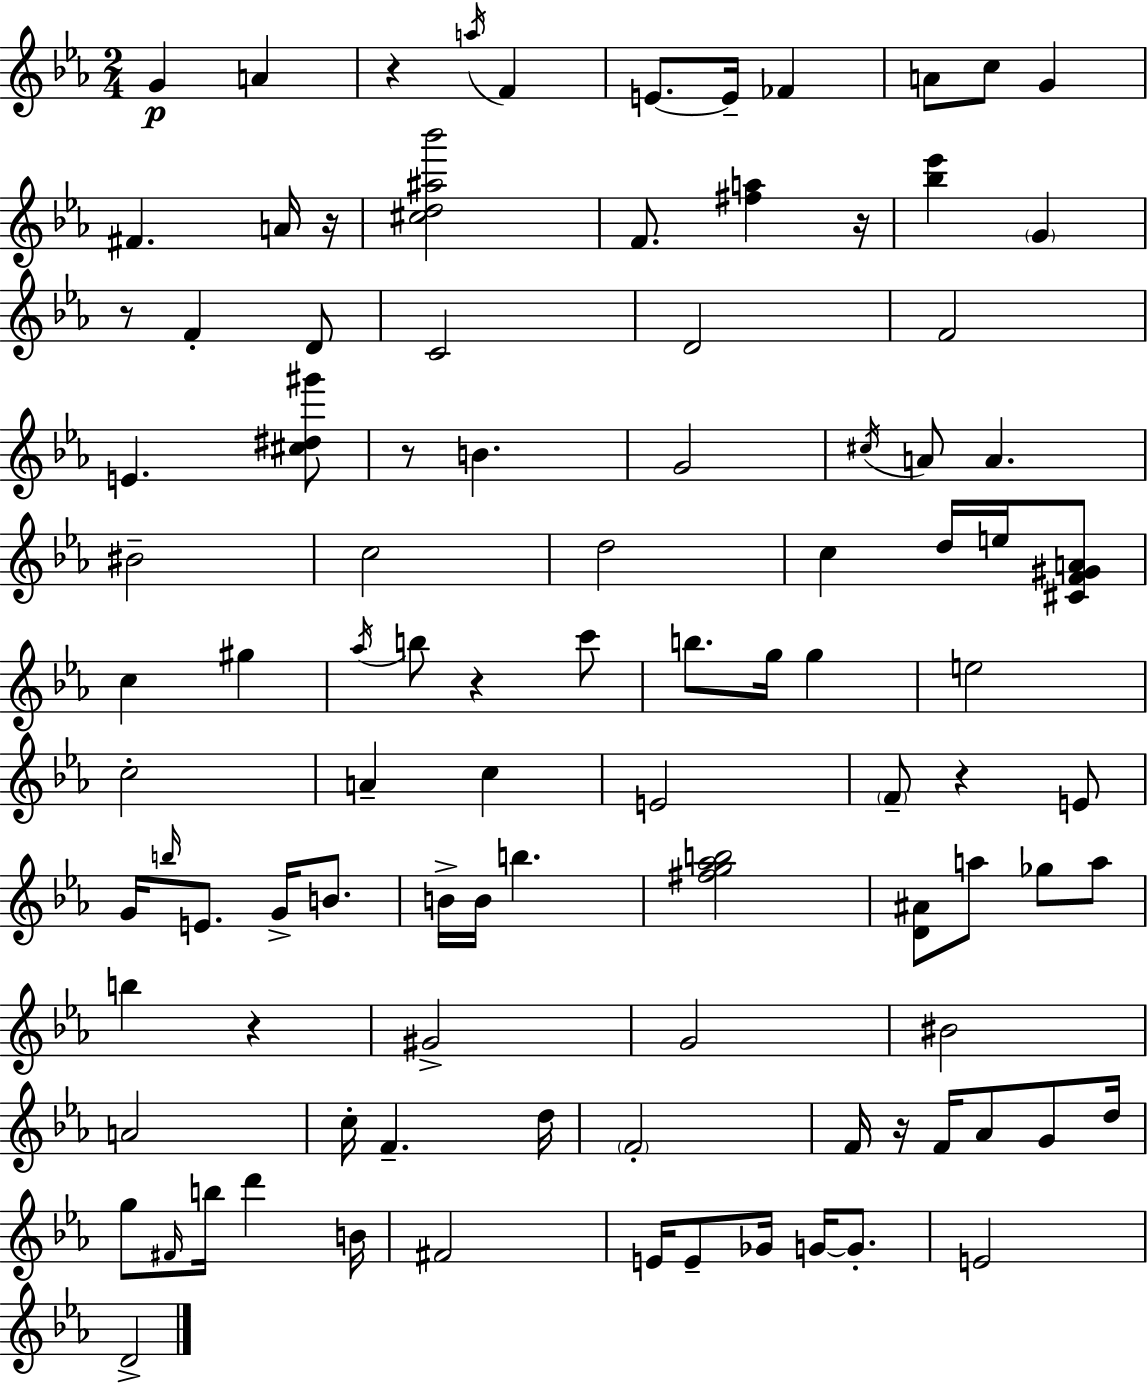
{
  \clef treble
  \numericTimeSignature
  \time 2/4
  \key ees \major
  g'4\p a'4 | r4 \acciaccatura { a''16 } f'4 | e'8.~ e'16-- fes'4 | a'8 c''8 g'4 | \break fis'4. a'16 r16 | <cis'' d'' ais'' bes'''>2 | f'8. <fis'' a''>4 r16 | <bes'' ees'''>4 \parenthesize g'4 | \break r8 f'4-. d'8 | c'2 | d'2 | f'2 | \break e'4. <cis'' dis'' gis'''>8 | r8 b'4. | g'2 | \acciaccatura { cis''16 } a'8 a'4. | \break bis'2-- | c''2 | d''2 | c''4 d''16 e''16 <cis' f' gis' a'>8 | \break c''4 gis''4 | \acciaccatura { aes''16 } b''8 r4 c'''8 | b''8. g''16 g''4 | e''2 | \break c''2-. | a'4-- c''4 | e'2 | \parenthesize f'8-- r4 e'8 | \break g'16 \grace { b''16 } e'8. g'16-> b'8. | b'16-> b'16 b''4. | <fis'' g'' aes'' b''>2 | <d' ais'>8 a''8 ges''8 a''8 | \break b''4 r4 | gis'2-> | g'2 | bis'2 | \break a'2 | c''16-. f'4.-- d''16 | \parenthesize f'2-. | f'16 r16 f'16 aes'8 g'8 d''16 | \break g''8 \grace { fis'16 } b''16 d'''4 b'16 | fis'2 | e'16 e'8-- ges'16 g'16~ g'8.-. | e'2 | \break d'2-> | \bar "|."
}